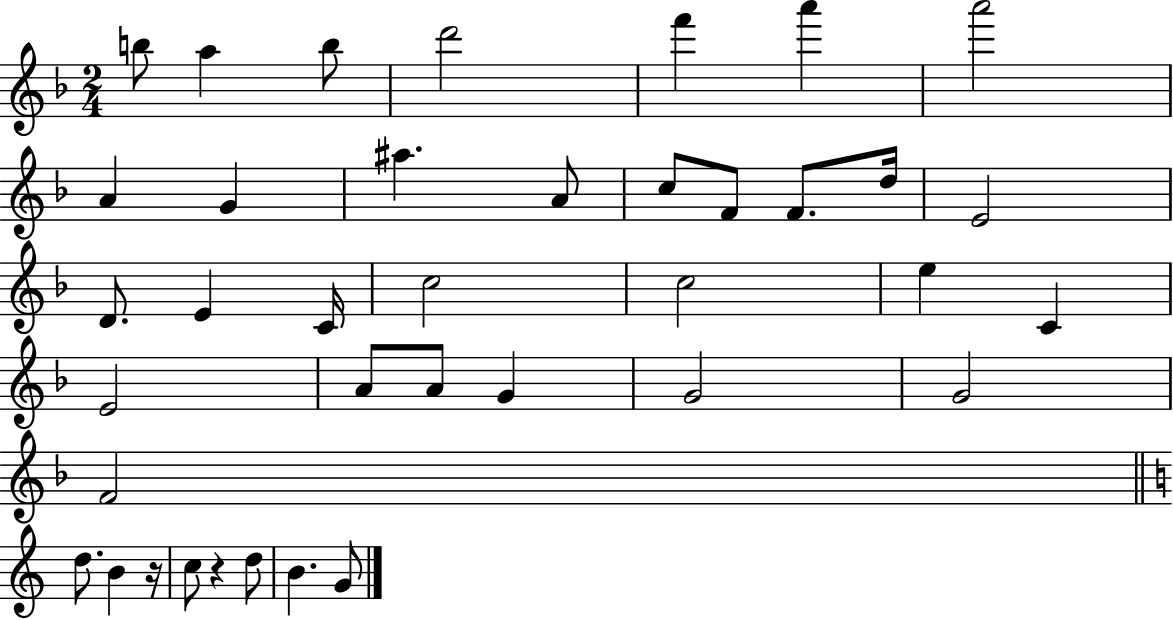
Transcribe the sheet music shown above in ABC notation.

X:1
T:
M:2/4
L:1/8
K:F
=b a2 =b | d'4 | f'2 a'2 | a'4 |
A2 G2 | ^a3 =A | c F F3/2 d/2 | E4 |
D3/2 E2 C/2 | c4 | c4 | e2 C2 |
E4 | A A G2 | G4 | G4 |
F4 ||
K:C
d3/2 B2 z/2 | c z2 d | B3 G |]